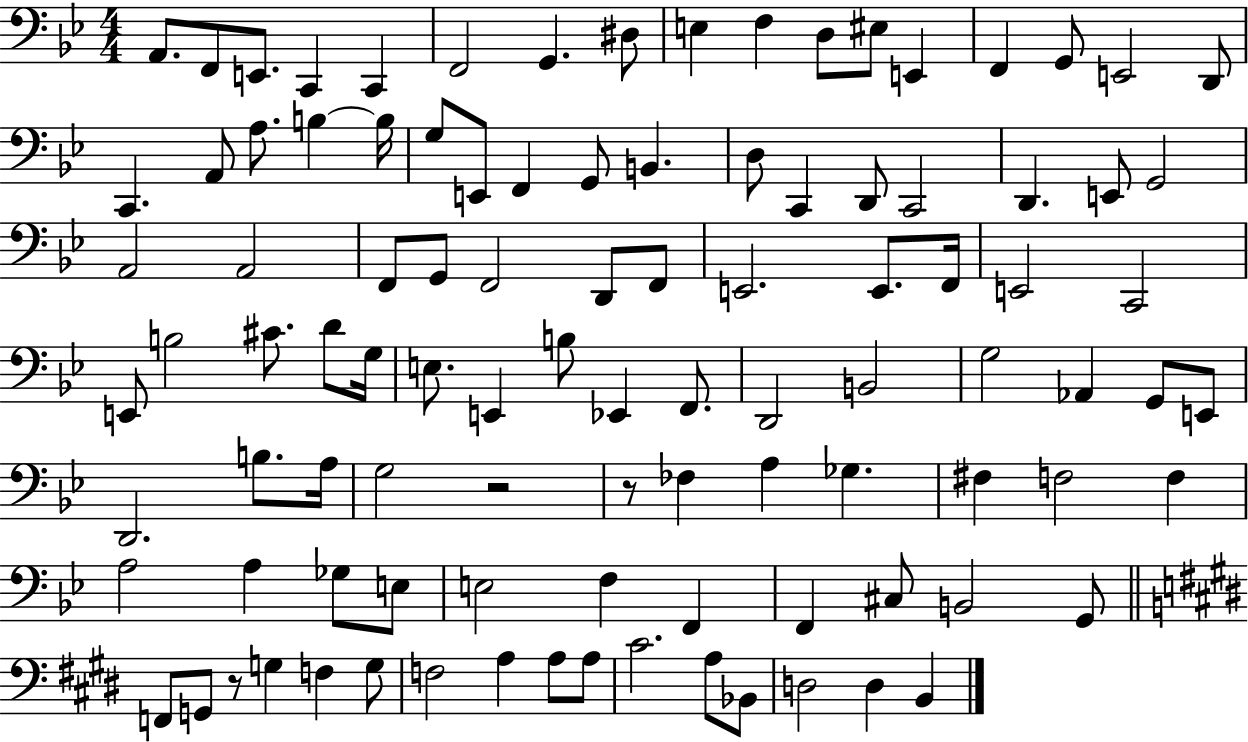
X:1
T:
M:4/4
L:1/8
K:Bb clef=bass
A,,3/2 F,, =E,,3/2 C,,2 C,,2 | F,,4 G,,3 ^D, | =E,2 F,2 D, ^E, =E,,2 | F,,2 G,, =E,,4 D,, |
C,,3 A,, A,3/2 =B,2- =B,/2 | G, =E,, F,,2 G,, =B,,3 | D, C,,2 D,, C,,4 | D,,3 =E,, G,,4 |
A,,4 A,,4 | F,, G,, F,,4 D,, F,, | =E,,6 =E,,3/2 F,,/2 | =E,,4 C,,4 |
=E,, =B,4 ^C3/2 D G,/2 | =E,3/2 =E,,2 =B, _E,,2 F,,3/2 | D,,4 =B,,4 | G,4 _A,,2 G,, =E,, |
D,,6 =B,3/2 A,/2 | G,4 z4 | z _F,2 A,2 _G,3 | ^F,2 =F,4 =F,2 |
A,4 A,2 _G, =E, | =E,4 F,2 F,,2 | F,,2 ^C, =B,,4 G,, ||
K:E clef=bass
=F,, =G,, z =G,2 =F,2 =G, | =F,4 A,2 A, A, | C6 A, _B,, | =D,4 =D,2 B,,2 |]